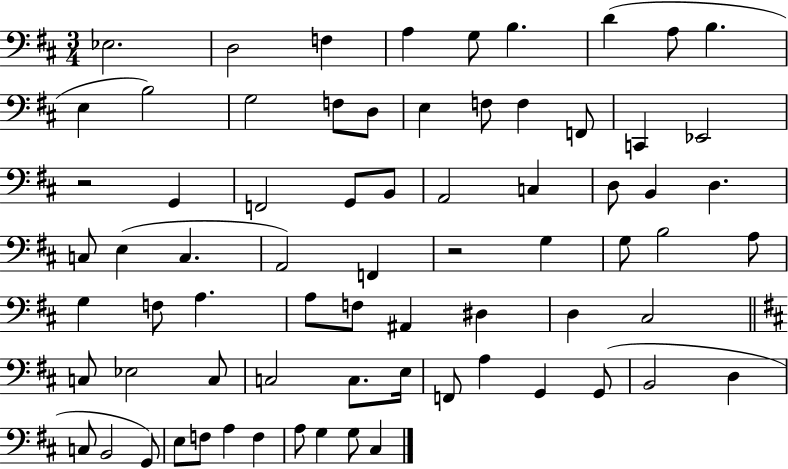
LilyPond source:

{
  \clef bass
  \numericTimeSignature
  \time 3/4
  \key d \major
  ees2. | d2 f4 | a4 g8 b4. | d'4( a8 b4. | \break e4 b2) | g2 f8 d8 | e4 f8 f4 f,8 | c,4 ees,2 | \break r2 g,4 | f,2 g,8 b,8 | a,2 c4 | d8 b,4 d4. | \break c8 e4( c4. | a,2) f,4 | r2 g4 | g8 b2 a8 | \break g4 f8 a4. | a8 f8 ais,4 dis4 | d4 cis2 | \bar "||" \break \key d \major c8 ees2 c8 | c2 c8. e16 | f,8 a4 g,4 g,8( | b,2 d4 | \break c8 b,2 g,8) | e8 f8 a4 f4 | a8 g4 g8 cis4 | \bar "|."
}